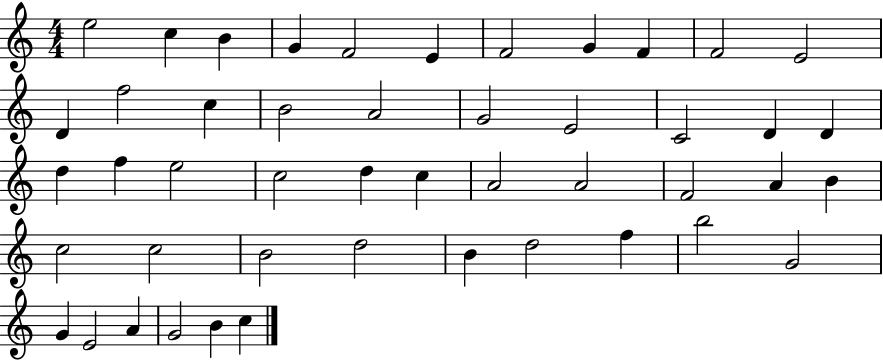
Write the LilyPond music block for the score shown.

{
  \clef treble
  \numericTimeSignature
  \time 4/4
  \key c \major
  e''2 c''4 b'4 | g'4 f'2 e'4 | f'2 g'4 f'4 | f'2 e'2 | \break d'4 f''2 c''4 | b'2 a'2 | g'2 e'2 | c'2 d'4 d'4 | \break d''4 f''4 e''2 | c''2 d''4 c''4 | a'2 a'2 | f'2 a'4 b'4 | \break c''2 c''2 | b'2 d''2 | b'4 d''2 f''4 | b''2 g'2 | \break g'4 e'2 a'4 | g'2 b'4 c''4 | \bar "|."
}